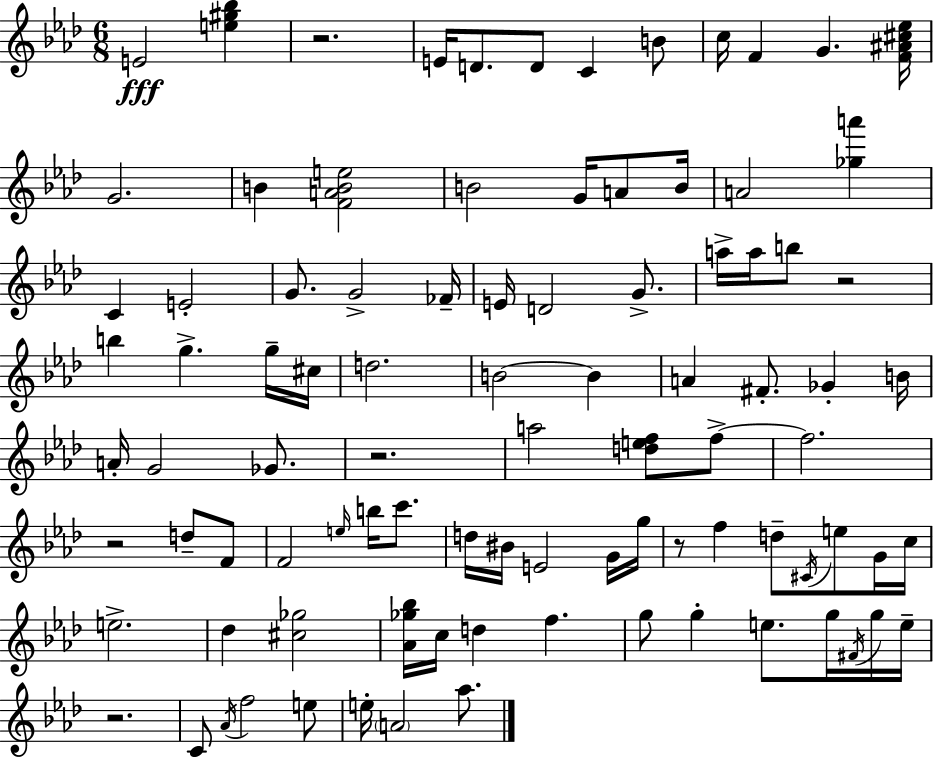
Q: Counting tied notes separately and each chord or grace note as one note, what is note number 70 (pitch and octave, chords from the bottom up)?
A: [Ab4,Gb5,Bb5]